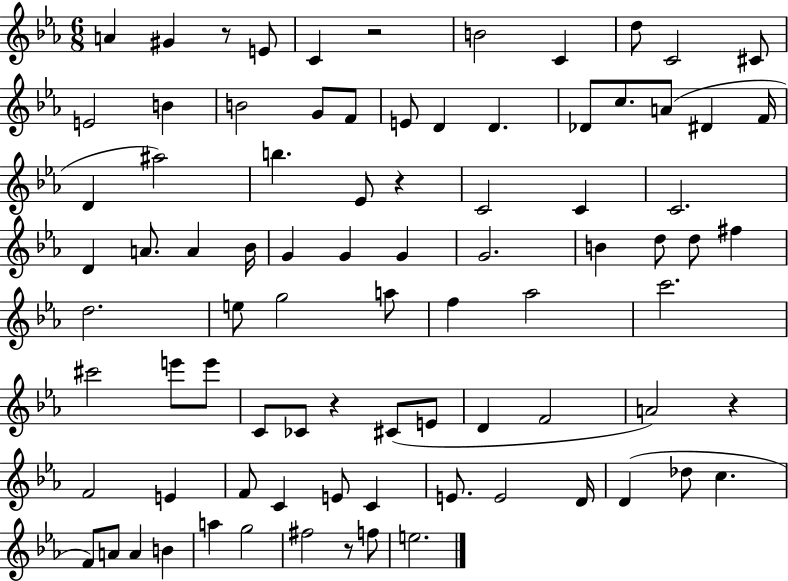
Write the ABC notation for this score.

X:1
T:
M:6/8
L:1/8
K:Eb
=A2 ^G2 z =E | C2 z4 | =B4 C2 | d C4 ^C |
=E4 =B2 | =B4 G F | =E D2 D3 | _D c3/2 (=A ^D2 F/2 |
D2 ^a4) | =b3 E z2 | C4 C2 | C6 |
D2 =A3/2 =A2 B/2 | G2 G2 G2 | G6 | =B2 d d ^f2 |
d6 | =e g4 =a | f2 a4 | c'6 |
^c'4 =e' =e' | C _C z2 (^C =E | D2 F4 | =A4) z2 |
F4 =E2 | F C2 =E C2 | =E3/2 =E4 D/2 | (D2 _d c3 |
F) =A =A2 =B2 | =a2 g4 | ^f4 z =f | =e6 |]